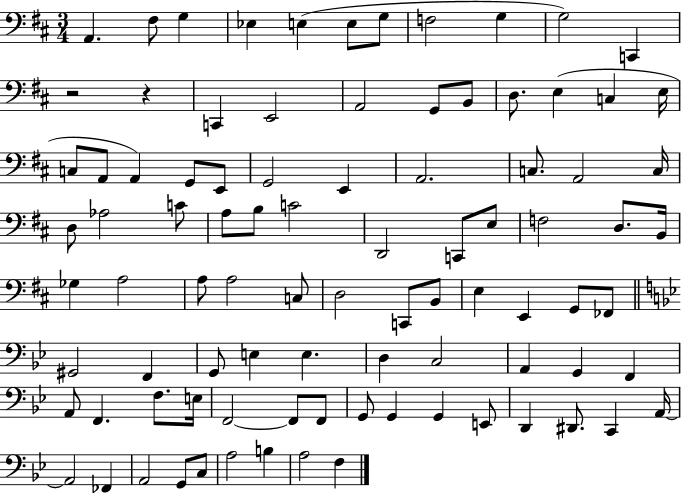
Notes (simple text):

A2/q. F#3/e G3/q Eb3/q E3/q E3/e G3/e F3/h G3/q G3/h C2/q R/h R/q C2/q E2/h A2/h G2/e B2/e D3/e. E3/q C3/q E3/s C3/e A2/e A2/q G2/e E2/e G2/h E2/q A2/h. C3/e. A2/h C3/s D3/e Ab3/h C4/e A3/e B3/e C4/h D2/h C2/e E3/e F3/h D3/e. B2/s Gb3/q A3/h A3/e A3/h C3/e D3/h C2/e B2/e E3/q E2/q G2/e Fb2/e G#2/h F2/q G2/e E3/q E3/q. D3/q C3/h A2/q G2/q F2/q A2/e F2/q. F3/e. E3/s F2/h F2/e F2/e G2/e G2/q G2/q E2/e D2/q D#2/e. C2/q A2/s A2/h Fb2/q A2/h G2/e C3/e A3/h B3/q A3/h F3/q